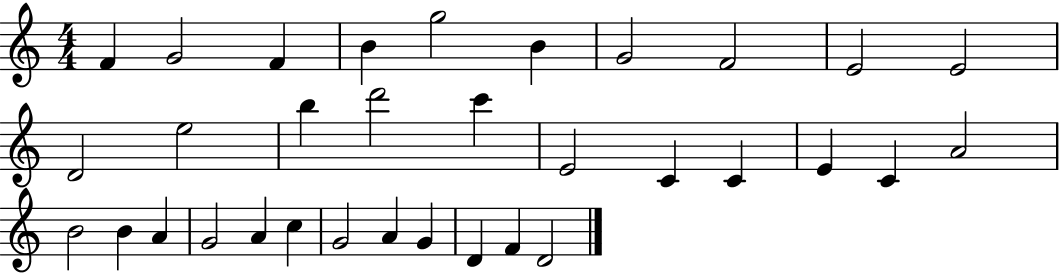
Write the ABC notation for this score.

X:1
T:
M:4/4
L:1/8
K:C
F2 G4 F2 | B2 g4 B2 | G4 F4 | E4 E4 |
D4 e4 | b2 d'4 c'2 | E4 C2 C2 | E2 C2 A4 |
B4 B2 A2 | G4 A2 c2 | G4 A2 G2 | D2 F2 D4 |]